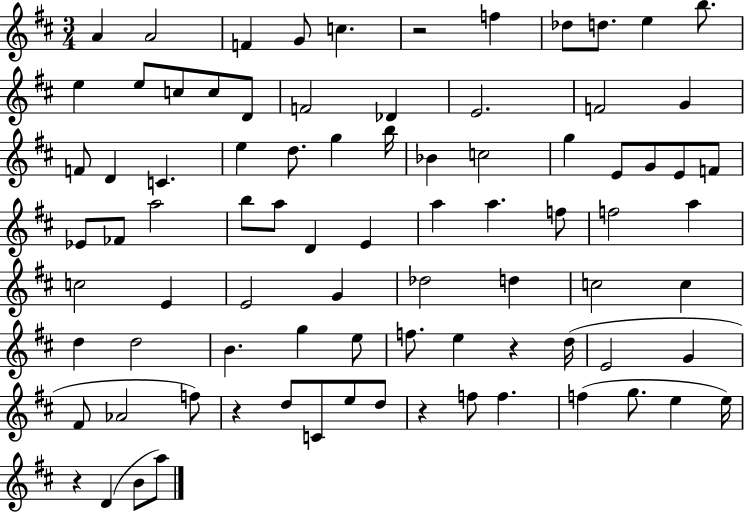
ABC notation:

X:1
T:
M:3/4
L:1/8
K:D
A2 A4 | =F2 G =c3 | z4 =f2 | _d =d3/2 e2 b3/2 |
e2 e =c =c D | =F4 _D2 | E6 | =F4 G2 |
=F D2 =C3 | e2 d3/2 g2 b/2 | _B2 =c4 | g2 E G E =F |
_E _F a4 | b a D2 E2 | a2 a3 =f | =f4 a2 |
=c4 E2 | E4 G2 | _d4 =d2 | =c4 =c2 |
d2 d4 | B3 g2 e | =f3/2 e2 z2 (d/2 | E4 G2 |
F _A4 =f) | z2 d =C e d | z2 =f =f3 | (=f2 g3/2 e2 e/2) |
z2 (D2 B a) |]